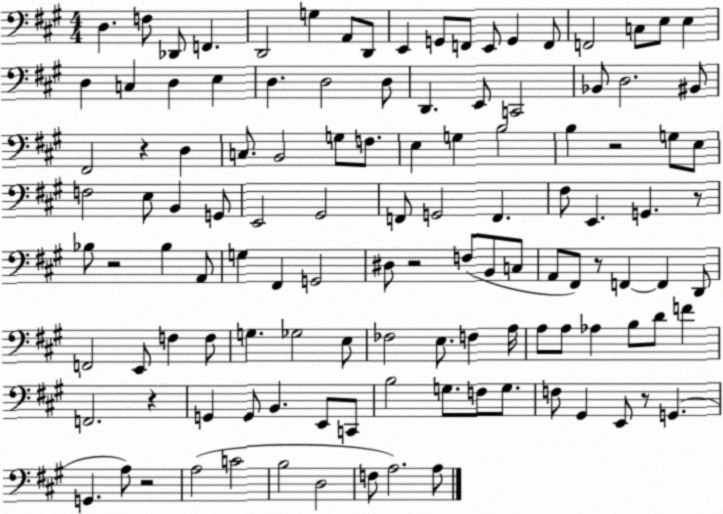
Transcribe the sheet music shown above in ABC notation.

X:1
T:
M:4/4
L:1/8
K:A clef=bass
D,3 =F, _D,, =F,,3 | D,,4 =G,2 A,, D,, | E,,2 =G,, =F,, E,, =G,,2 =F,, | =F,,4 =C, E, E,2 |
D,2 =C,2 D,2 E,2 | D,3 D,4 D, | D,,3 E,, =C,,4 | _B,, D,6 ^B,, |
F,,4 z2 D,2 | =C,3/2 B,,4 =G, =F,3/2 | E,2 =G,2 B,4 | B,2 z4 =G, E, |
=F,4 E, B,,2 =G,, | E,,4 G,,4 | =F,, =G,,4 =F,,3 | F, E,,3 =G,,3 z |
_B, z4 _B,2 A,, | =G,2 F,,2 =G,,4 | ^D, z4 (=F, B,, =C, | A,, F,,) z =F,,2- =F,,2 D,, |
=F,,4 E,, =F,2 =F, | =G,3 _G,4 E, | _F,4 E,3/2 =F,2 A,/2 | A, A, _A,2 B, D =F2 |
=F,,6 z2 | =G,,2 =G,, B,,3 E,, =C,, | B,4 =G,3/2 =F, =G,3/2 | =F, G,,2 E,, z (=G,,3 |
=G,,3 A,) z4 | (A,4 =C4 | B,4 D,4 | =F, A,6) A, |]